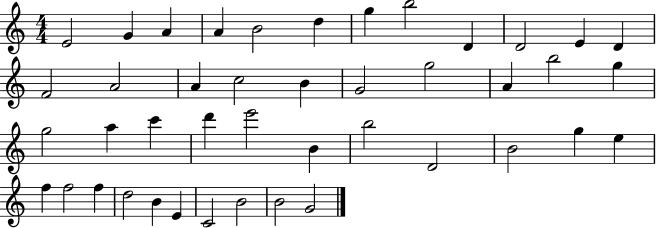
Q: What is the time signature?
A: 4/4